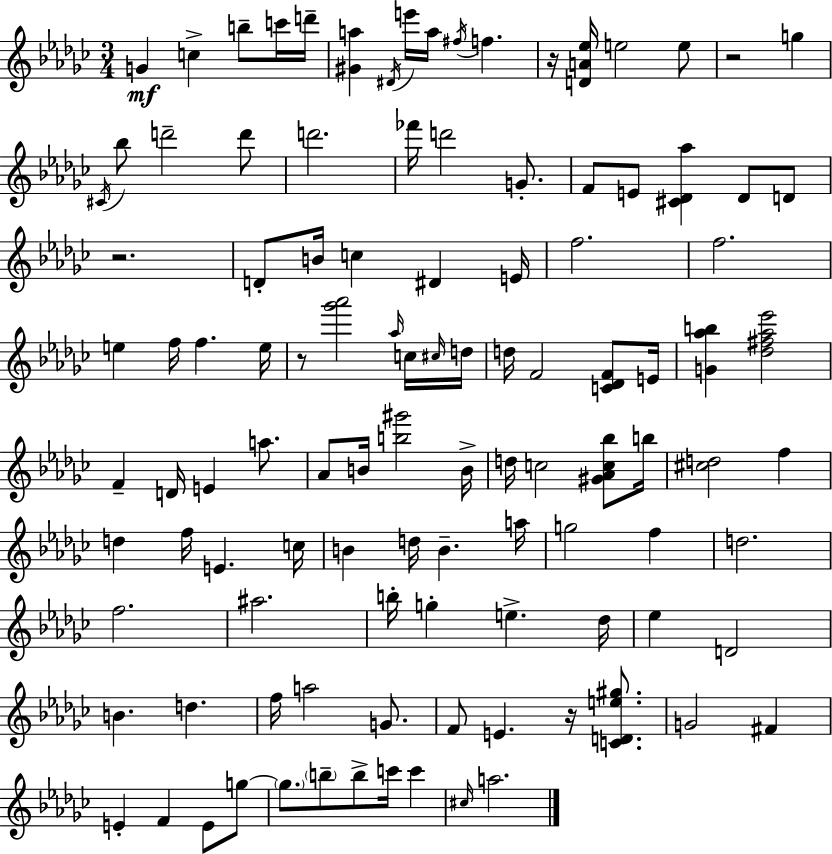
{
  \clef treble
  \numericTimeSignature
  \time 3/4
  \key ees \minor
  g'4\mf c''4-> b''8-- c'''16 d'''16-- | <gis' a''>4 \acciaccatura { dis'16 } e'''16 a''16 \acciaccatura { fis''16 } f''4. | r16 <d' a' ees''>16 e''2 e''8 | r2 g''4 | \break \acciaccatura { cis'16 } bes''8 d'''2-- d'''8 | d'''2. | fes'''16 d'''2 g'8.-. | f'8 e'8 <cis' des' aes''>4 des'8 d'8 | \break r2. | d'8-. b'16 c''4 dis'4 e'16 | f''2. | f''2. | \break e''4 f''16 f''4. e''16 | r8 <ges''' aes'''>2 \grace { aes''16 } c''16 \grace { cis''16 } d''16 | d''16 f'2 <c' des' f'>8 e'16 | <g' aes'' b''>4 <des'' fis'' aes'' ees'''>2 | \break f'4-- d'16 e'4 a''8. | aes'8 b'16 <b'' gis'''>2 b'16-> | d''16 c''2 <gis' aes' c'' bes''>8 b''16 | <cis'' d''>2 f''4 | \break d''4 f''16 e'4. c''16 | b'4 d''16 b'4.-- a''16 | g''2 f''4 | d''2. | \break f''2. | ais''2. | b''16-. g''4-. e''4.-> des''16 | ees''4 d'2 | \break b'4. d''4. | f''16 a''2 g'8. | f'8 e'4. r16 <c' d' e'' gis''>8. | g'2 fis'4 | \break e'4-. f'4 e'8 g''8~ | \parenthesize g''8. \parenthesize b''8-- b''8-> c'''16 c'''4 | \grace { cis''16 } a''2. | \bar "|."
}